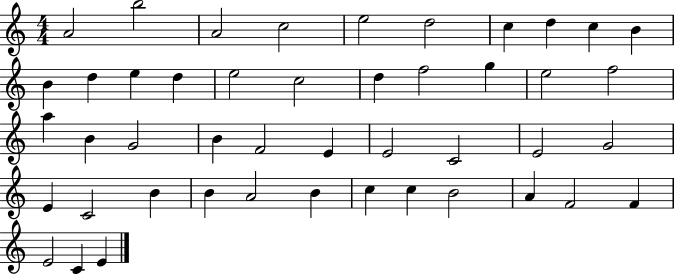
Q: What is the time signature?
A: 4/4